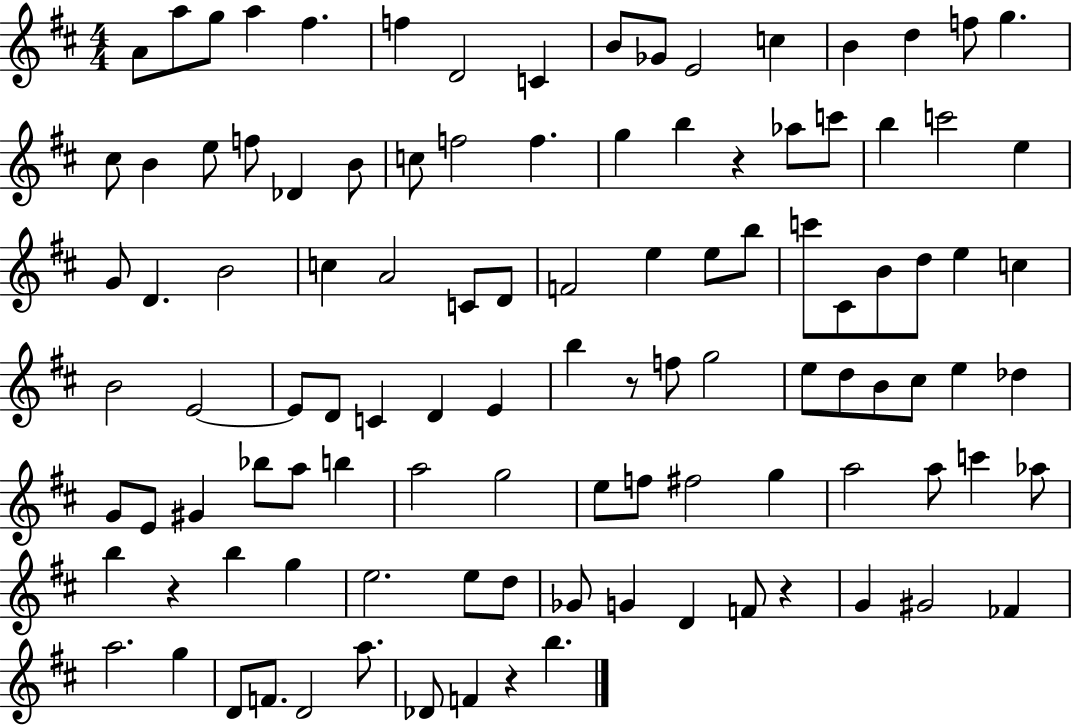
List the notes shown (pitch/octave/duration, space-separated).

A4/e A5/e G5/e A5/q F#5/q. F5/q D4/h C4/q B4/e Gb4/e E4/h C5/q B4/q D5/q F5/e G5/q. C#5/e B4/q E5/e F5/e Db4/q B4/e C5/e F5/h F5/q. G5/q B5/q R/q Ab5/e C6/e B5/q C6/h E5/q G4/e D4/q. B4/h C5/q A4/h C4/e D4/e F4/h E5/q E5/e B5/e C6/e C#4/e B4/e D5/e E5/q C5/q B4/h E4/h E4/e D4/e C4/q D4/q E4/q B5/q R/e F5/e G5/h E5/e D5/e B4/e C#5/e E5/q Db5/q G4/e E4/e G#4/q Bb5/e A5/e B5/q A5/h G5/h E5/e F5/e F#5/h G5/q A5/h A5/e C6/q Ab5/e B5/q R/q B5/q G5/q E5/h. E5/e D5/e Gb4/e G4/q D4/q F4/e R/q G4/q G#4/h Fb4/q A5/h. G5/q D4/e F4/e. D4/h A5/e. Db4/e F4/q R/q B5/q.